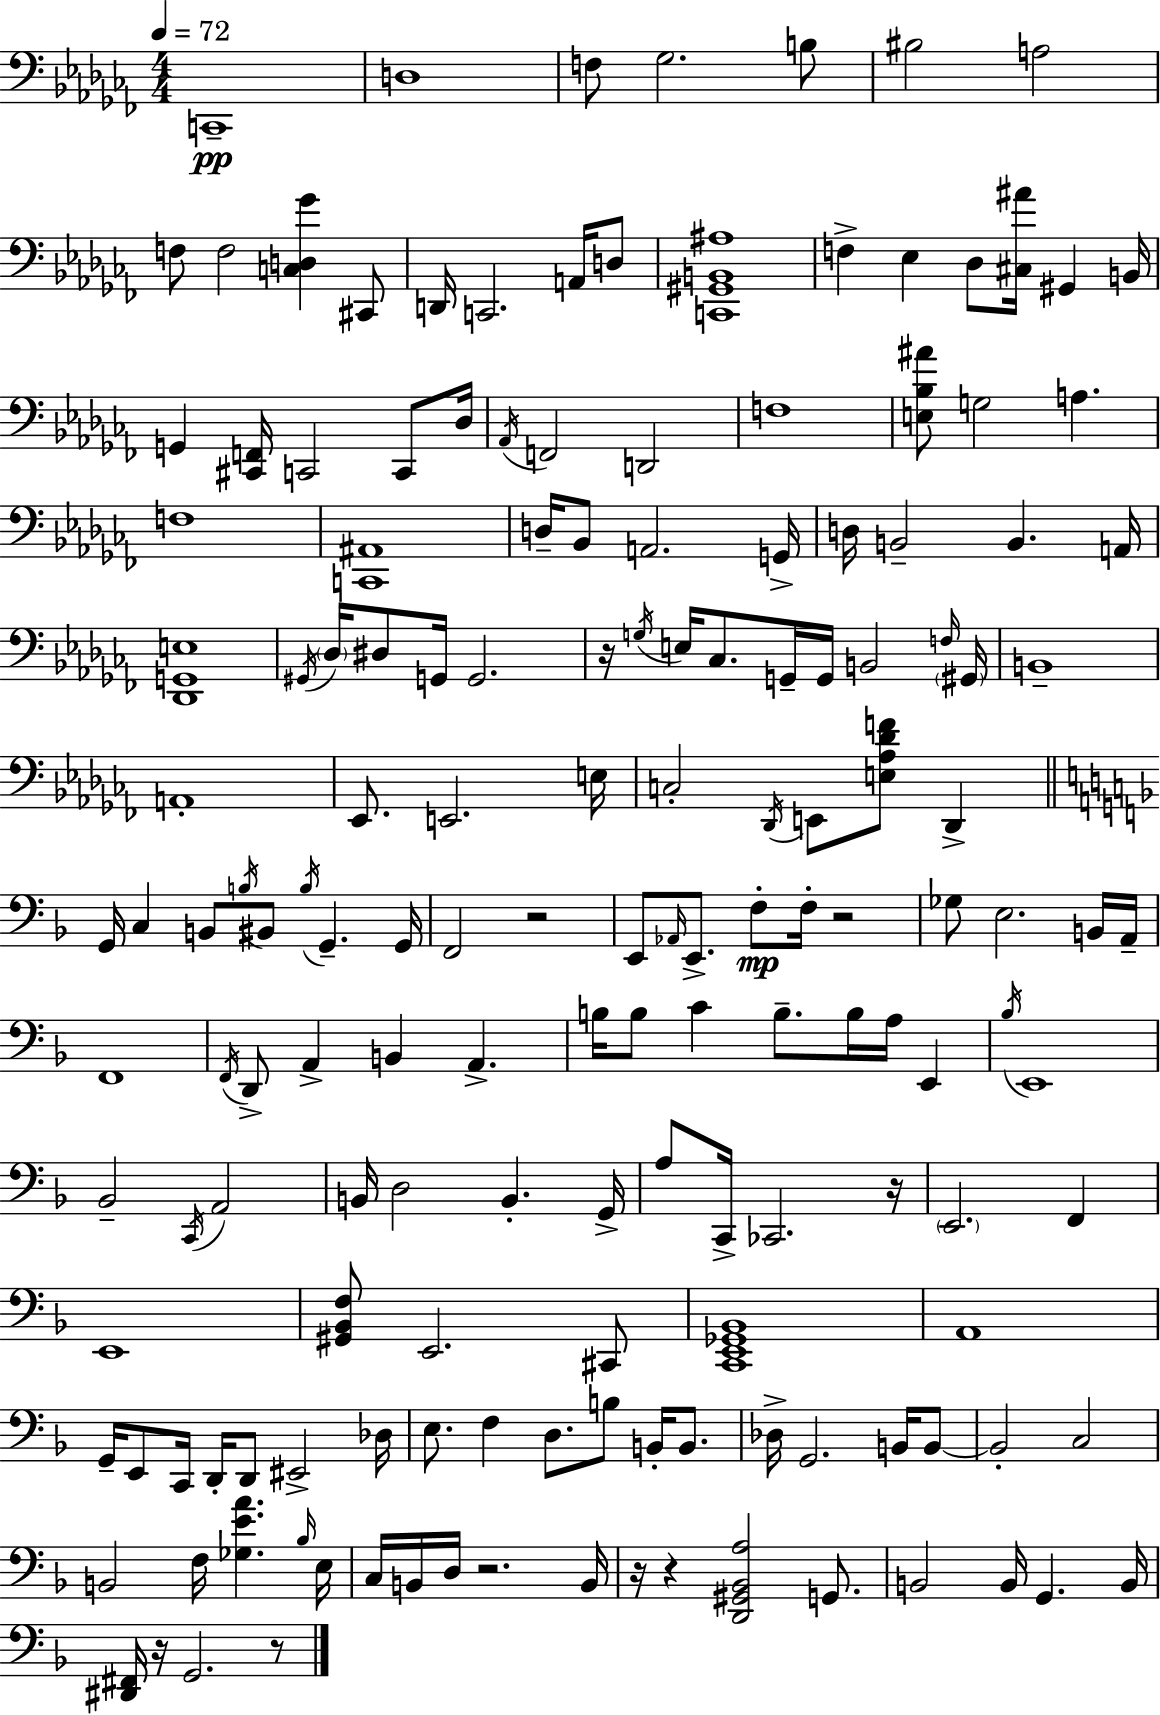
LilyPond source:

{
  \clef bass
  \numericTimeSignature
  \time 4/4
  \key aes \minor
  \tempo 4 = 72
  c,1--\pp | d1 | f8 ges2. b8 | bis2 a2 | \break f8 f2 <c d ges'>4 cis,8 | d,16 c,2. a,16 d8 | <c, gis, b, ais>1 | f4-> ees4 des8 <cis ais'>16 gis,4 b,16 | \break g,4 <cis, f,>16 c,2 c,8 des16 | \acciaccatura { aes,16 } f,2 d,2 | f1 | <e bes ais'>8 g2 a4. | \break f1 | <c, ais,>1 | d16-- bes,8 a,2. g,16-> | d16 b,2-- b,4. a,16 | \break <des, g, e>1 | \acciaccatura { gis,16 } \parenthesize des16 dis8 g,16 g,2. | r16 \acciaccatura { g16 } e16 ces8. g,16-- g,16 b,2 \grace { f16 } \parenthesize gis,16 | b,1-- | \break a,1-. | ees,8. e,2. e16 | c2-. \acciaccatura { des,16 } e,8 <e aes des' f'>8 des,4-> | \bar "||" \break \key d \minor g,16 c4 b,8 \acciaccatura { b16 } bis,8 \acciaccatura { b16 } g,4.-- g,16 | f,2 r2 | e,8 \grace { aes,16 } e,8.-> f8-.\mp f16-. r2 | ges8 e2. b,16 a,16-- | \break f,1 | \acciaccatura { f,16 } d,8-> a,4-> b,4 a,4.-> | b16 b8 c'4 b8.-- b16 a16 e,4 | \acciaccatura { bes16 } e,1 | \break bes,2-- \acciaccatura { c,16 } a,2 | b,16 d2 b,4.-. g,16-> | a8 c,16-> ces,2. r16 | \parenthesize e,2. f,4 | \break e,1 | <gis, bes, f>8 e,2. cis,8 | <c, e, ges, bes,>1 | a,1 | \break g,16-- e,8 c,16 d,16-. d,8 eis,2-> des16 | e8. f4 d8. b8 b,16-. b,8. | des16-> g,2. b,16 b,8~ | b,2-. c2 | \break b,2 f16 <ges e' a'>4. \grace { bes16 } e16 | c16 b,16 d16 r2. b,16 | r16 r4 <d, gis, bes, a>2 g,8. | b,2 b,16 g,4. b,16 | \break <dis, fis,>16 r16 g,2. r8 | \bar "|."
}